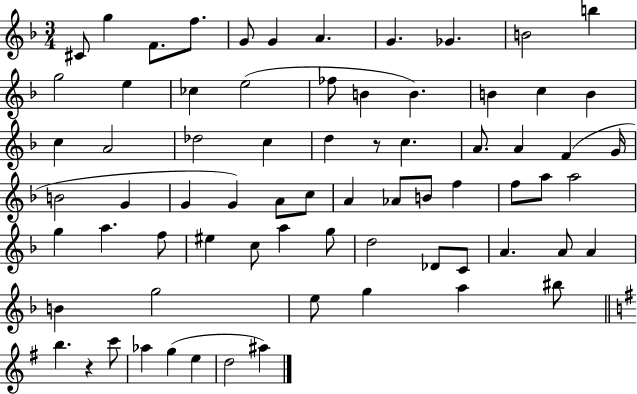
{
  \clef treble
  \numericTimeSignature
  \time 3/4
  \key f \major
  cis'8 g''4 f'8. f''8. | g'8 g'4 a'4. | g'4. ges'4. | b'2 b''4 | \break g''2 e''4 | ces''4 e''2( | fes''8 b'4 b'4.) | b'4 c''4 b'4 | \break c''4 a'2 | des''2 c''4 | d''4 r8 c''4. | a'8. a'4 f'4( g'16 | \break b'2 g'4 | g'4 g'4) a'8 c''8 | a'4 aes'8 b'8 f''4 | f''8 a''8 a''2 | \break g''4 a''4. f''8 | eis''4 c''8 a''4 g''8 | d''2 des'8 c'8 | a'4. a'8 a'4 | \break b'4 g''2 | e''8 g''4 a''4 bis''8 | \bar "||" \break \key e \minor b''4. r4 c'''8 | aes''4 g''4( e''4 | d''2 ais''4) | \bar "|."
}